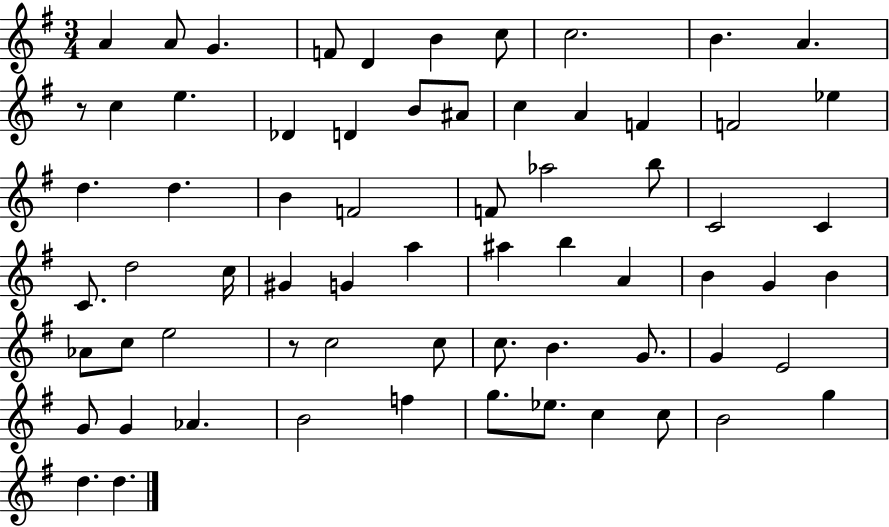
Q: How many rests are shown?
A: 2